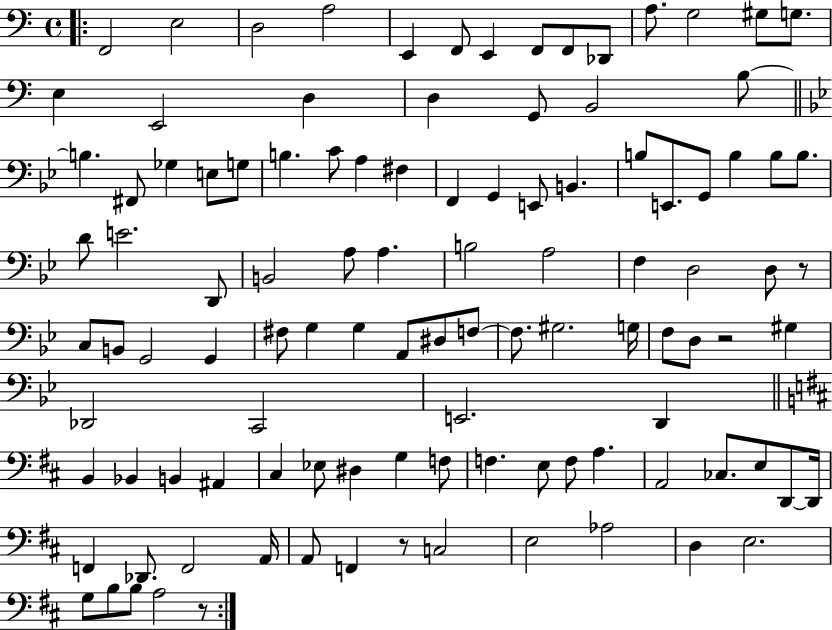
{
  \clef bass
  \time 4/4
  \defaultTimeSignature
  \key c \major
  \repeat volta 2 { \bar ".|:" f,2 e2 | d2 a2 | e,4 f,8 e,4 f,8 f,8 des,8 | a8. g2 gis8 g8. | \break e4 e,2 d4 | d4 g,8 b,2 b8~ | \bar "||" \break \key g \minor b4. fis,8 ges4 e8 g8 | b4. c'8 a4 fis4 | f,4 g,4 e,8 b,4. | b8 e,8. g,8 b4 b8 b8. | \break d'8 e'2. d,8 | b,2 a8 a4. | b2 a2 | f4 d2 d8 r8 | \break c8 b,8 g,2 g,4 | fis8 g4 g4 a,8 dis8 f8~ | f8. gis2. g16 | f8 d8 r2 gis4 | \break des,2 c,2 | e,2. d,4 | \bar "||" \break \key d \major b,4 bes,4 b,4 ais,4 | cis4 ees8 dis4 g4 f8 | f4. e8 f8 a4. | a,2 ces8. e8 d,8~ d,16 | \break f,4 des,8. f,2 a,16 | a,8 f,4 r8 c2 | e2 aes2 | d4 e2. | \break g8 b8 b8 a2 r8 | }
}